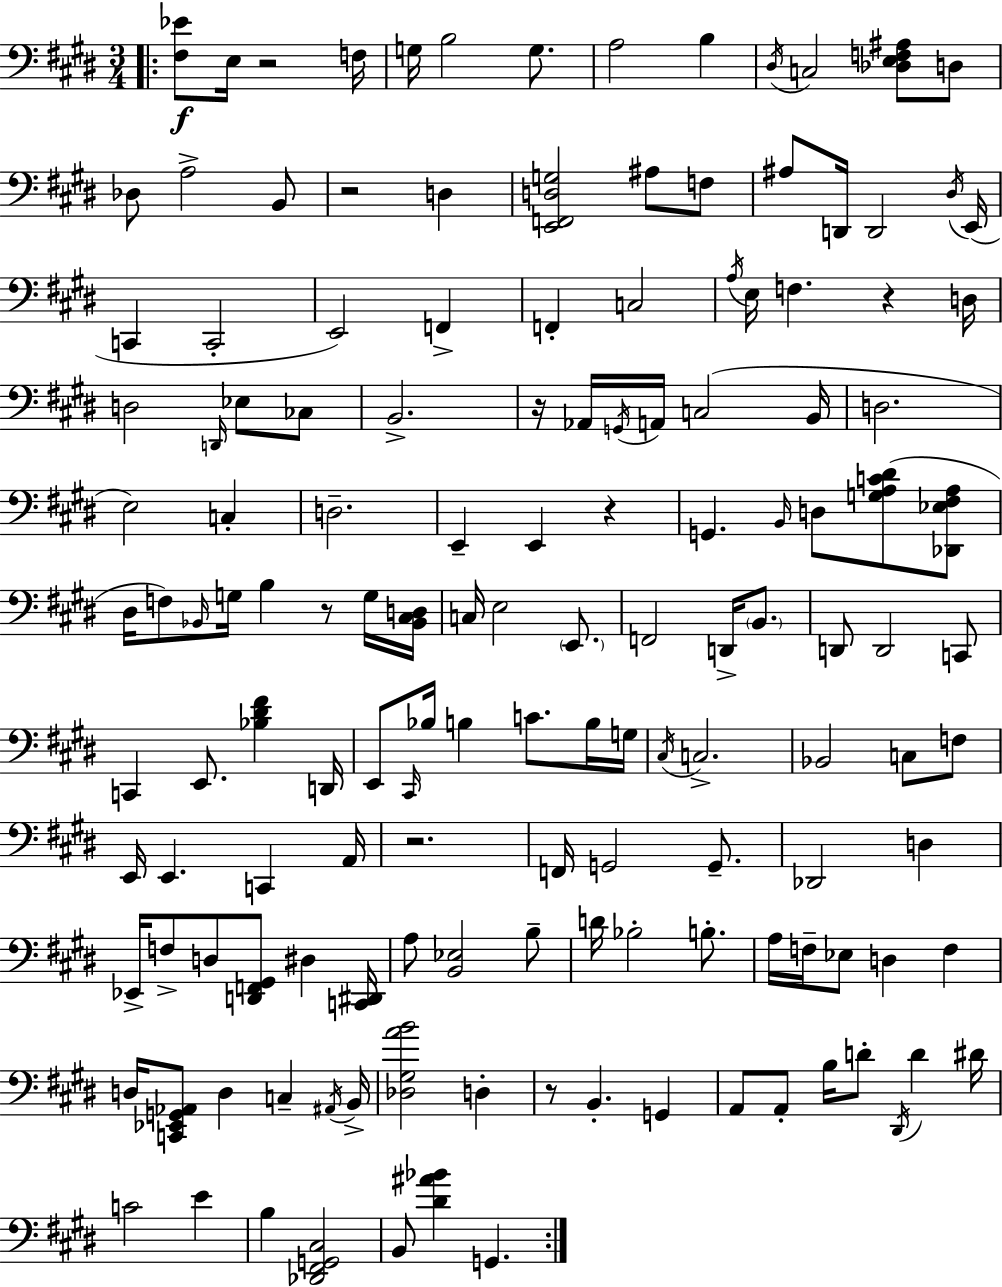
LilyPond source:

{
  \clef bass
  \numericTimeSignature
  \time 3/4
  \key e \major
  \repeat volta 2 { \bar ".|:" <fis ees'>8\f e16 r2 f16 | g16 b2 g8. | a2 b4 | \acciaccatura { dis16 } c2 <des e f ais>8 d8 | \break des8 a2-> b,8 | r2 d4 | <e, f, d g>2 ais8 f8 | ais8 d,16 d,2 \acciaccatura { dis16 }( e,16 | \break c,4 c,2-. | e,2) f,4-> | f,4-. c2 | \acciaccatura { a16 } e16 f4. r4 d16 | \break d2 \grace { d,16 } ees8 ces8 | b,2.-> | r16 aes,16 \acciaccatura { g,16 } a,16 c2( b,16 | d2. | \break e2) c4-. | d2.-- | e,4-- e,4 r4 | g,4. \grace { b,16 } d8 <g a c' dis'>8( <des, ees fis a>8 | \break dis16 f8) \grace { bes,16 } g16 b4 r8 g16 <bes, cis d>16 | c16 e2 \parenthesize e,8. | f,2 d,16-> \parenthesize b,8. | d,8 d,2 c,8 | \break c,4 e,8. <bes dis' fis'>4 d,16 | e,8 \grace { cis,16 } bes16 b4 c'8. b16 g16 | \acciaccatura { cis16 } c2.-> | bes,2 c8 f8 | \break e,16 e,4. c,4 a,16 | r2. | f,16 g,2 g,8.-- | des,2 d4 | \break ees,16-> f8-> d8 <d, f, gis,>8 dis4 <c, dis,>16 | a8 <b, ees>2 b8-- | d'16 bes2-. b8.-. | a16 f16-- ees8 d4 f4 | \break d16 <c, ees, g, aes,>8 d4 c4-- \acciaccatura { ais,16 } b,16-> | <des gis a' b'>2 d4-. | r8 b,4.-. g,4 | a,8 a,8-. b16 d'8-. \acciaccatura { dis,16 } d'4 dis'16 | \break c'2 e'4 | b4 <des, fis, g, cis>2 | b,8 <dis' ais' bes'>4 g,4. | }
}